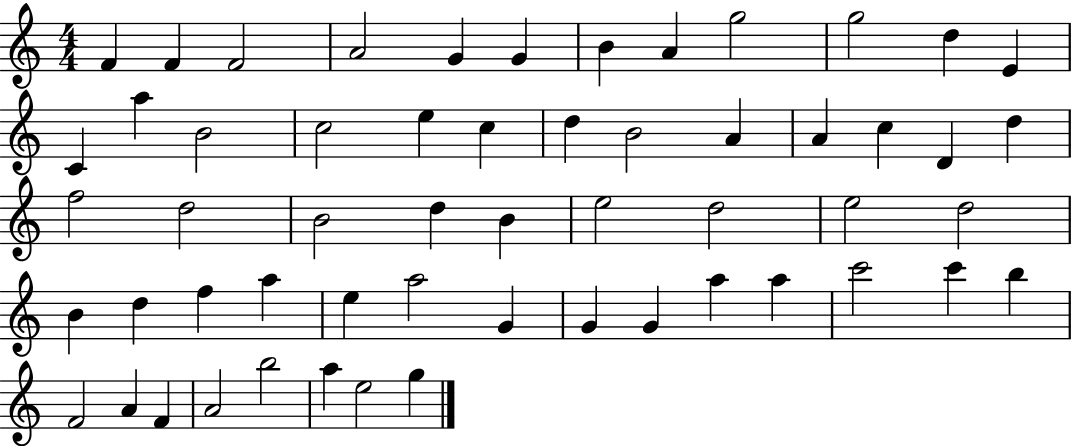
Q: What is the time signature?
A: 4/4